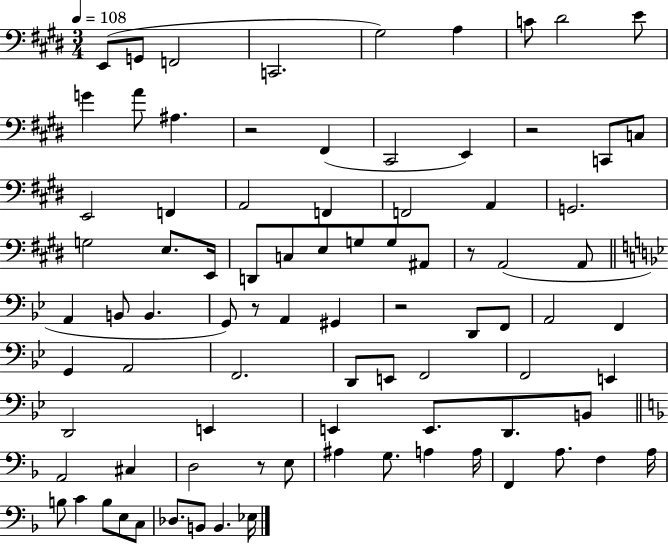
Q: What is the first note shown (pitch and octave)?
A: E2